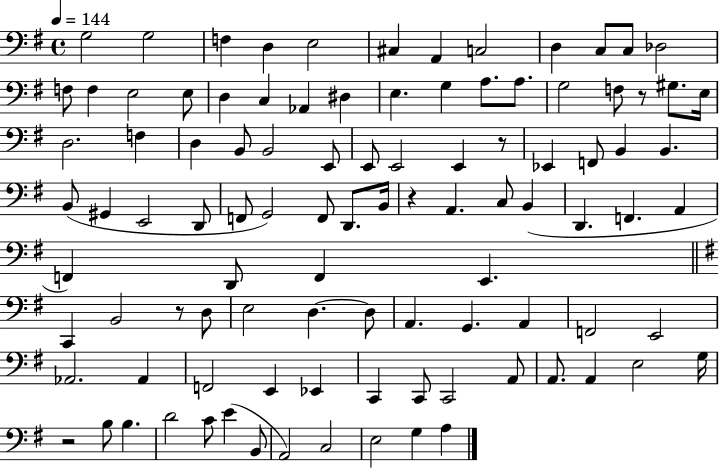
G3/h G3/h F3/q D3/q E3/h C#3/q A2/q C3/h D3/q C3/e C3/e Db3/h F3/e F3/q E3/h E3/e D3/q C3/q Ab2/q D#3/q E3/q. G3/q A3/e. A3/e. G3/h F3/e R/e G#3/e. E3/s D3/h. F3/q D3/q B2/e B2/h E2/e E2/e E2/h E2/q R/e Eb2/q F2/e B2/q B2/q. B2/e G#2/q E2/h D2/e F2/e G2/h F2/e D2/e. B2/s R/q A2/q. C3/e B2/q D2/q. F2/q. A2/q F2/q D2/e F2/q E2/q. C2/q B2/h R/e D3/e E3/h D3/q. D3/e A2/q. G2/q. A2/q F2/h E2/h Ab2/h. Ab2/q F2/h E2/q Eb2/q C2/q C2/e C2/h A2/e A2/e. A2/q E3/h G3/s R/h B3/e B3/q. D4/h C4/e E4/q B2/e A2/h C3/h E3/h G3/q A3/q